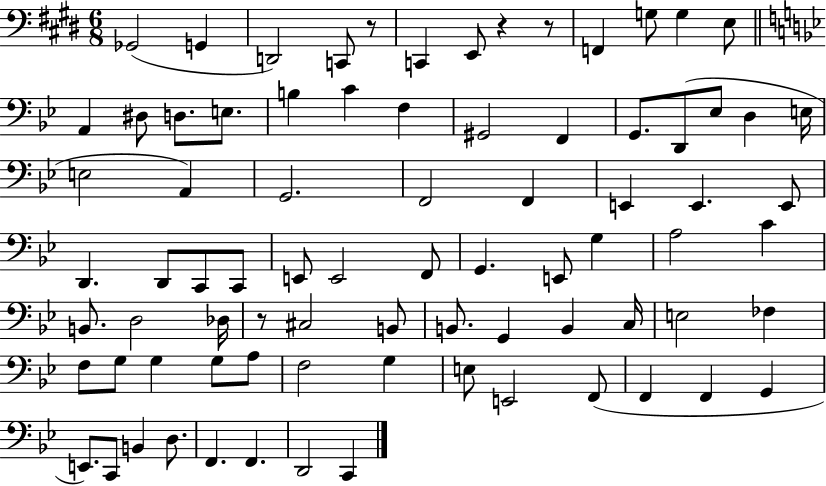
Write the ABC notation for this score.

X:1
T:
M:6/8
L:1/8
K:E clef=bass
(_G,,4 =G,,2 | =D,,4) =C,, z | =C,,2 E,, z2 z | =F,,2 =G, =G,2 E, ||
K:Gm clef=bass
A,,2 ^D, =D,3/2 =E,3/2 | =B,2 C2 F,2 | ^G,,4 F,,2 | G,,3/2 (D,, E, D,2 =E,/2 |
=E,4 A,,2) | G,,6 | F,,4 F,,2 | =E,,2 =E,,3 =E,, |
D,,3 D,, C,, C,, | =E,, =E,,4 F,, | G,,3 =E,, G,2 | A,4 C2 |
=B,,3/2 D,4 _D,/2 | z ^C,4 =B,, | =B,,3/2 G,,2 =B,,2 C,/2 | =E,4 _F,2 |
F, G, G,2 G, A, | F,4 G,2 | =E, =E,,4 (F,, | F,,2 F,,2 G,,2 |
=E,,3/2) C,, =B,,2 D,3/2 | F,,3 F,,3 | D,,4 C,,2 |]